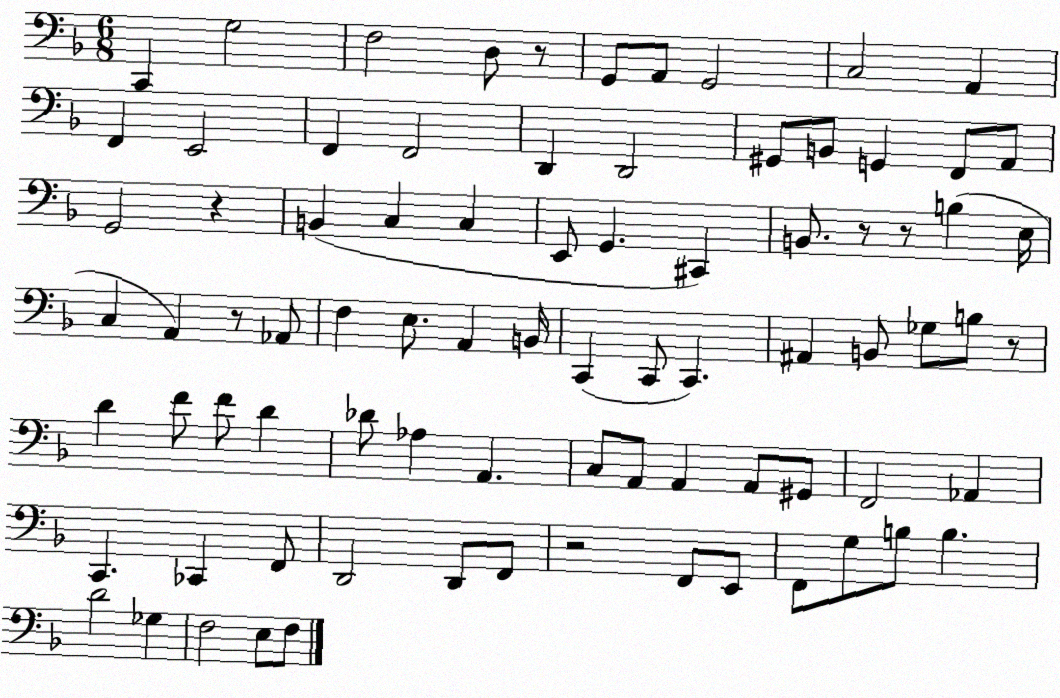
X:1
T:
M:6/8
L:1/8
K:F clef=bass
C,,2 G,4 | F,4 D, z | G,, A,, G,,4 | C,4 A,,2 |
F,,2 E,,4 | F,,2 F,,4 | D,,2 D,,4 | ^G,, =B,, =G,,2 F,, A,, |
G,,4 z2 | (=B,,2 C,2 C,2 | E,, G,,3 ^C,,2) | =B,,3/2 z z (=B,2 E,/2 |
C,2 A,,2) z _A,, | F,2 E,3/2 A,,2 =B,,/2 | (C,,2 C,, C,,3) | ^A,,2 =B,, _G, =B, z |
D2 F F D2 | _D _A,2 =A,,3 | C, A,, A,,2 A,, ^G,, | F,,4 _A,,2 |
C,,3 _C,,2 F,, | D,,4 D,, F,, | z4 F,, E,, | F,, G, =B, =B,3 |
D4 _G,2 | F,4 E, F, |]